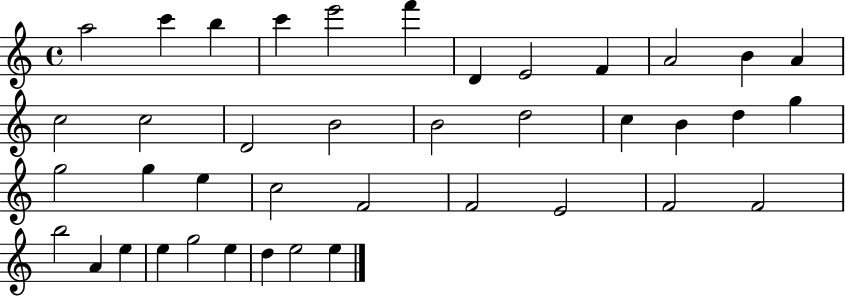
{
  \clef treble
  \time 4/4
  \defaultTimeSignature
  \key c \major
  a''2 c'''4 b''4 | c'''4 e'''2 f'''4 | d'4 e'2 f'4 | a'2 b'4 a'4 | \break c''2 c''2 | d'2 b'2 | b'2 d''2 | c''4 b'4 d''4 g''4 | \break g''2 g''4 e''4 | c''2 f'2 | f'2 e'2 | f'2 f'2 | \break b''2 a'4 e''4 | e''4 g''2 e''4 | d''4 e''2 e''4 | \bar "|."
}